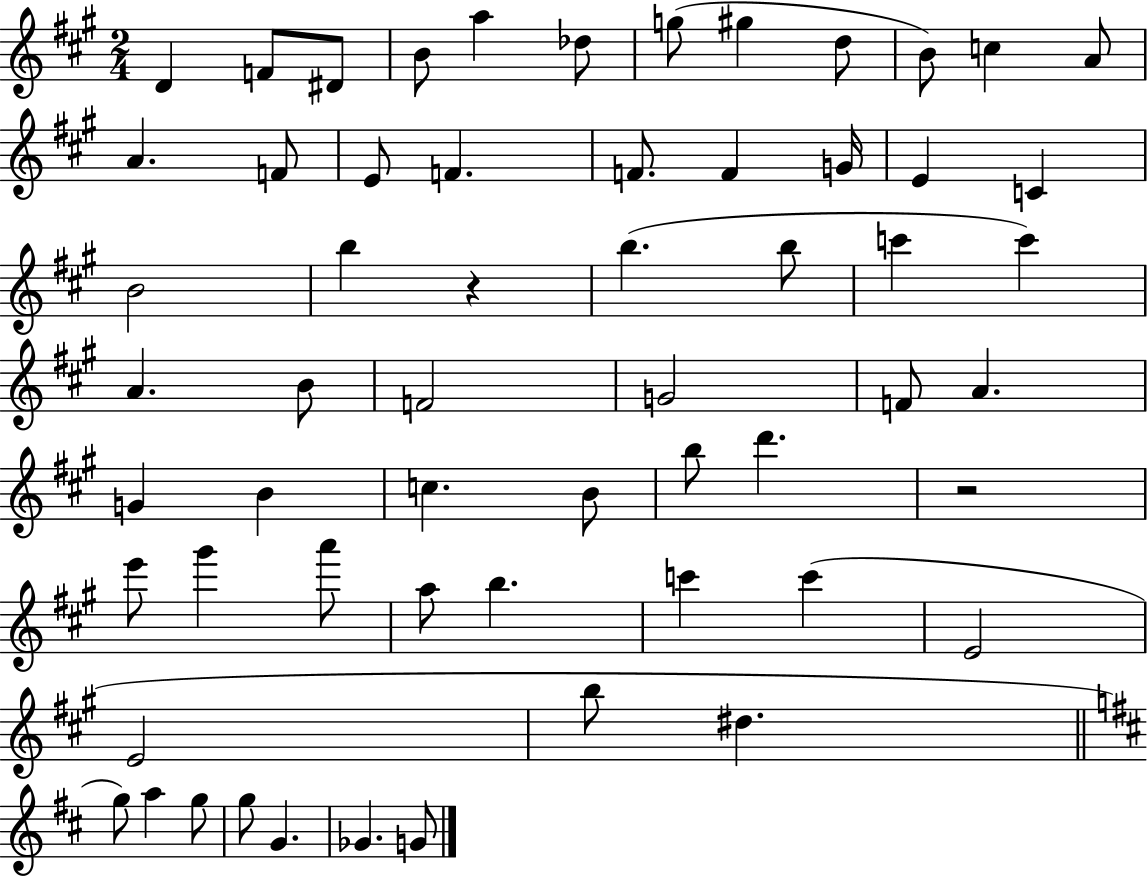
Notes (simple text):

D4/q F4/e D#4/e B4/e A5/q Db5/e G5/e G#5/q D5/e B4/e C5/q A4/e A4/q. F4/e E4/e F4/q. F4/e. F4/q G4/s E4/q C4/q B4/h B5/q R/q B5/q. B5/e C6/q C6/q A4/q. B4/e F4/h G4/h F4/e A4/q. G4/q B4/q C5/q. B4/e B5/e D6/q. R/h E6/e G#6/q A6/e A5/e B5/q. C6/q C6/q E4/h E4/h B5/e D#5/q. G5/e A5/q G5/e G5/e G4/q. Gb4/q. G4/e